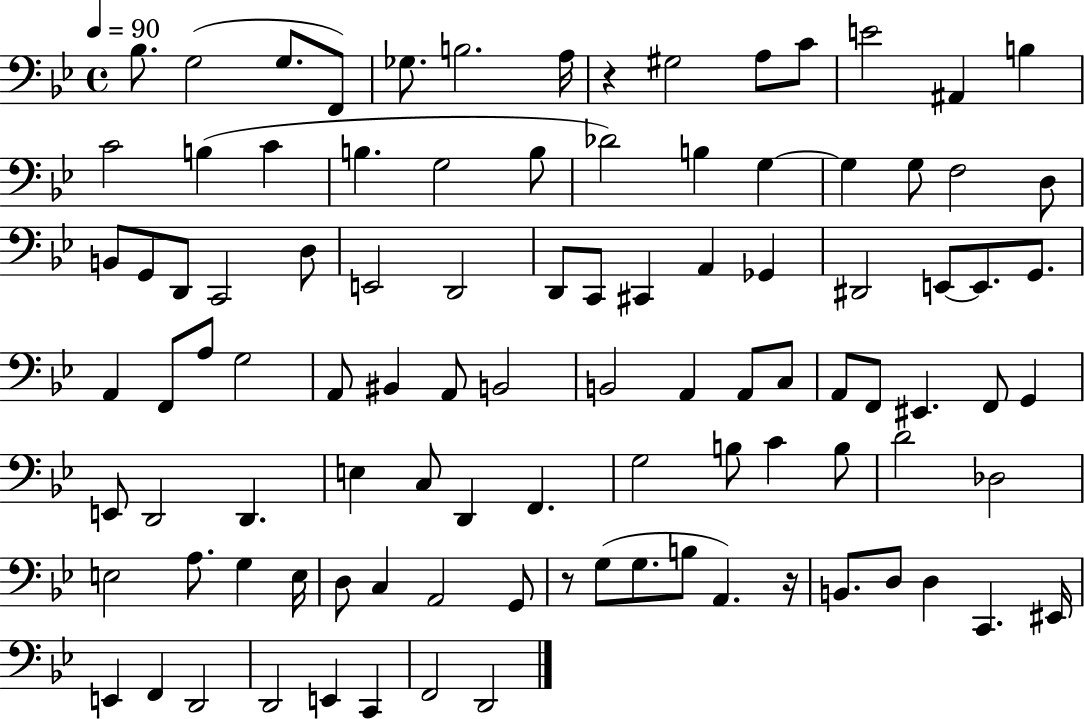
Bb3/e. G3/h G3/e. F2/e Gb3/e. B3/h. A3/s R/q G#3/h A3/e C4/e E4/h A#2/q B3/q C4/h B3/q C4/q B3/q. G3/h B3/e Db4/h B3/q G3/q G3/q G3/e F3/h D3/e B2/e G2/e D2/e C2/h D3/e E2/h D2/h D2/e C2/e C#2/q A2/q Gb2/q D#2/h E2/e E2/e. G2/e. A2/q F2/e A3/e G3/h A2/e B#2/q A2/e B2/h B2/h A2/q A2/e C3/e A2/e F2/e E#2/q. F2/e G2/q E2/e D2/h D2/q. E3/q C3/e D2/q F2/q. G3/h B3/e C4/q B3/e D4/h Db3/h E3/h A3/e. G3/q E3/s D3/e C3/q A2/h G2/e R/e G3/e G3/e. B3/e A2/q. R/s B2/e. D3/e D3/q C2/q. E#2/s E2/q F2/q D2/h D2/h E2/q C2/q F2/h D2/h